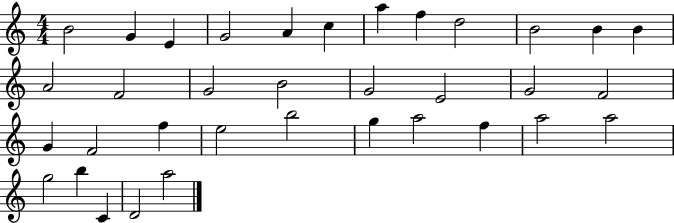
X:1
T:
M:4/4
L:1/8
K:C
B4 G2 E2 | G4 A2 c2 | a2 f2 d4 | B4 B2 B2 |
A4 F4 | G4 B4 | G4 E4 | G4 F4 |
G2 F4 f2 | e4 b4 | g2 a4 f2 | a4 a4 |
g4 b2 C2 | D4 a4 |]